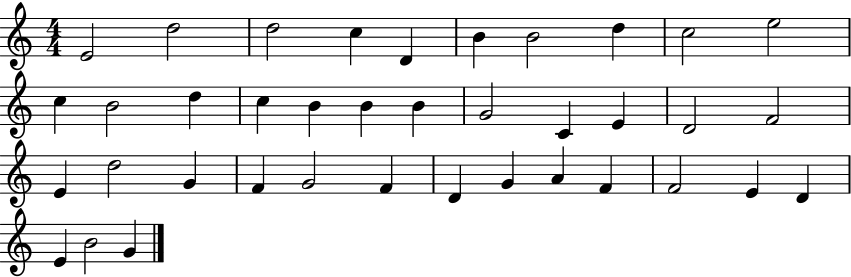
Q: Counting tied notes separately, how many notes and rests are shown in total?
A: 38